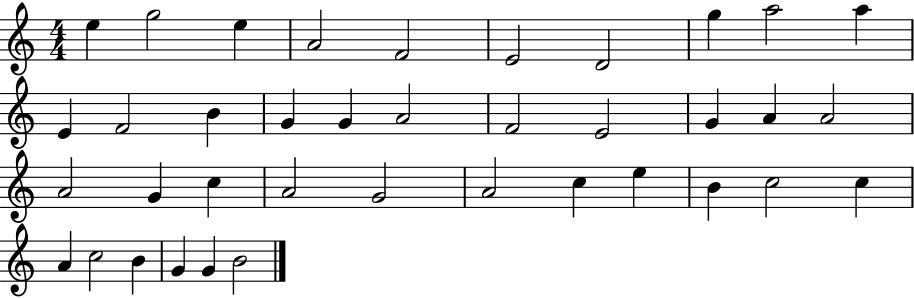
E5/q G5/h E5/q A4/h F4/h E4/h D4/h G5/q A5/h A5/q E4/q F4/h B4/q G4/q G4/q A4/h F4/h E4/h G4/q A4/q A4/h A4/h G4/q C5/q A4/h G4/h A4/h C5/q E5/q B4/q C5/h C5/q A4/q C5/h B4/q G4/q G4/q B4/h